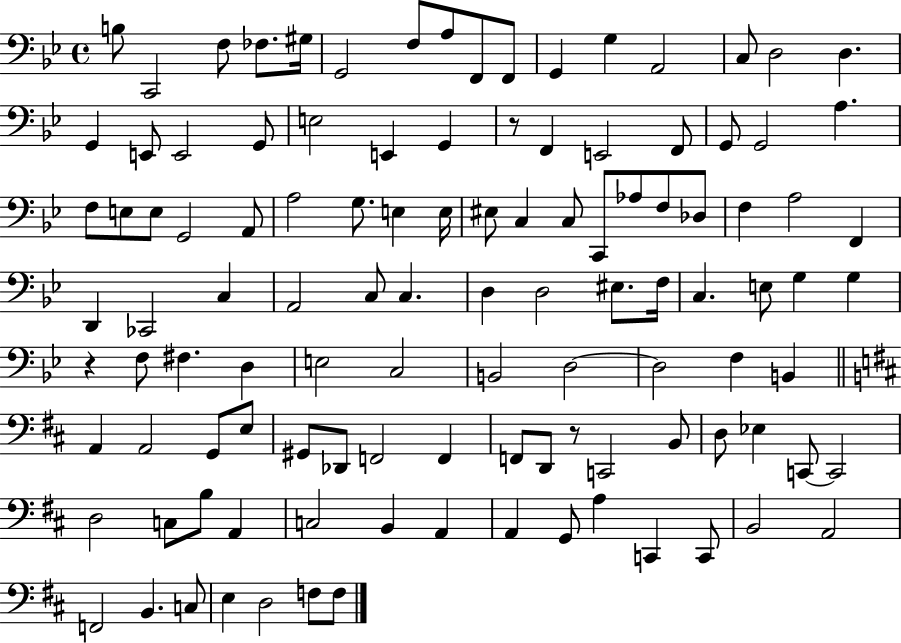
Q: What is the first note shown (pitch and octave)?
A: B3